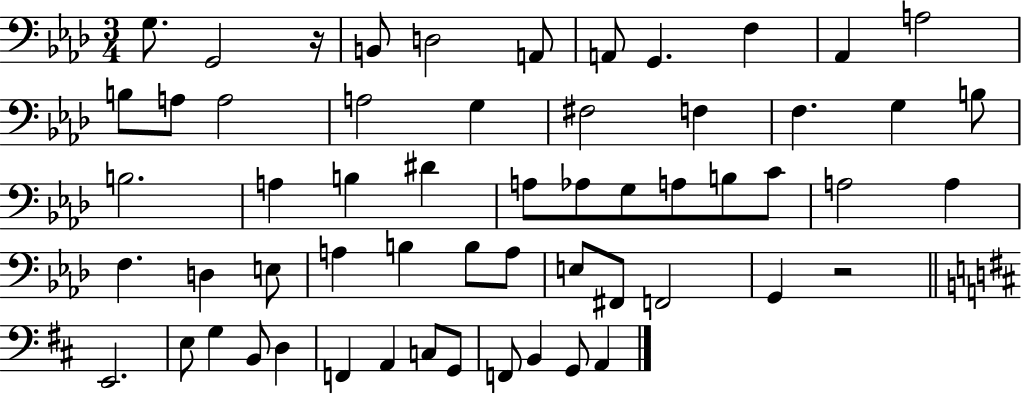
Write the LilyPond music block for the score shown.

{
  \clef bass
  \numericTimeSignature
  \time 3/4
  \key aes \major
  g8. g,2 r16 | b,8 d2 a,8 | a,8 g,4. f4 | aes,4 a2 | \break b8 a8 a2 | a2 g4 | fis2 f4 | f4. g4 b8 | \break b2. | a4 b4 dis'4 | a8 aes8 g8 a8 b8 c'8 | a2 a4 | \break f4. d4 e8 | a4 b4 b8 a8 | e8 fis,8 f,2 | g,4 r2 | \break \bar "||" \break \key d \major e,2. | e8 g4 b,8 d4 | f,4 a,4 c8 g,8 | f,8 b,4 g,8 a,4 | \break \bar "|."
}